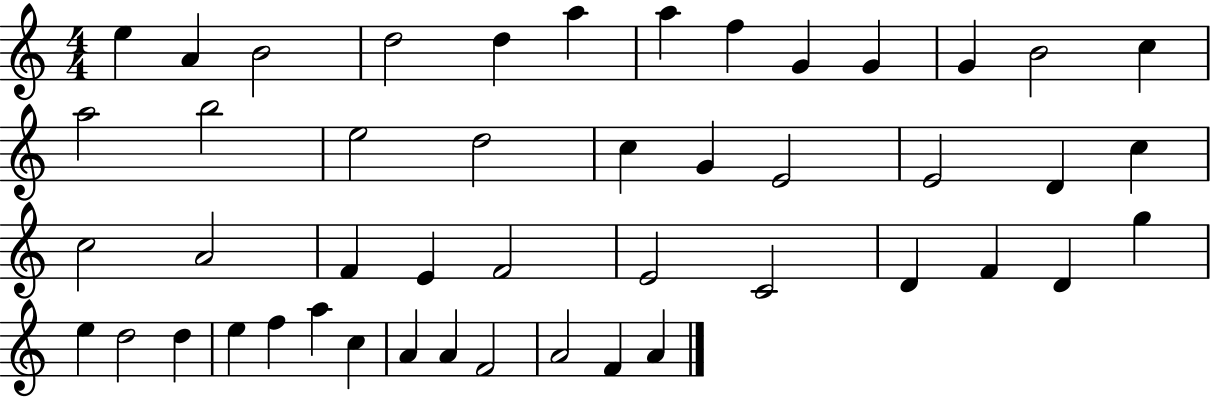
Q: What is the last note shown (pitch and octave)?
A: A4